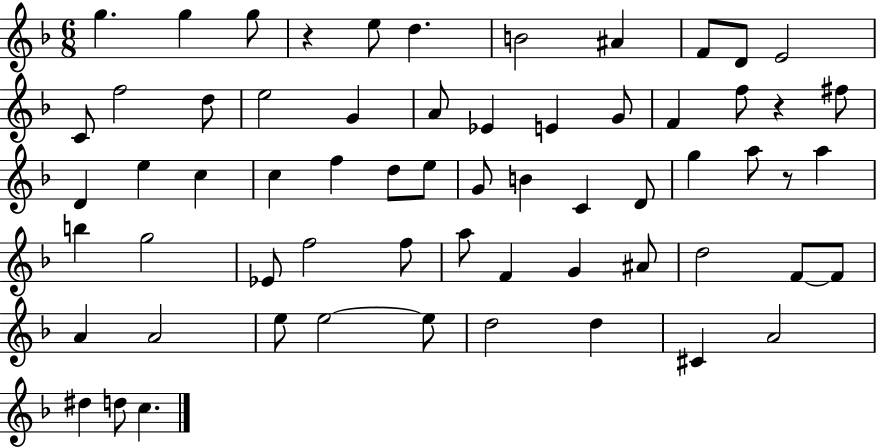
G5/q. G5/q G5/e R/q E5/e D5/q. B4/h A#4/q F4/e D4/e E4/h C4/e F5/h D5/e E5/h G4/q A4/e Eb4/q E4/q G4/e F4/q F5/e R/q F#5/e D4/q E5/q C5/q C5/q F5/q D5/e E5/e G4/e B4/q C4/q D4/e G5/q A5/e R/e A5/q B5/q G5/h Eb4/e F5/h F5/e A5/e F4/q G4/q A#4/e D5/h F4/e F4/e A4/q A4/h E5/e E5/h E5/e D5/h D5/q C#4/q A4/h D#5/q D5/e C5/q.